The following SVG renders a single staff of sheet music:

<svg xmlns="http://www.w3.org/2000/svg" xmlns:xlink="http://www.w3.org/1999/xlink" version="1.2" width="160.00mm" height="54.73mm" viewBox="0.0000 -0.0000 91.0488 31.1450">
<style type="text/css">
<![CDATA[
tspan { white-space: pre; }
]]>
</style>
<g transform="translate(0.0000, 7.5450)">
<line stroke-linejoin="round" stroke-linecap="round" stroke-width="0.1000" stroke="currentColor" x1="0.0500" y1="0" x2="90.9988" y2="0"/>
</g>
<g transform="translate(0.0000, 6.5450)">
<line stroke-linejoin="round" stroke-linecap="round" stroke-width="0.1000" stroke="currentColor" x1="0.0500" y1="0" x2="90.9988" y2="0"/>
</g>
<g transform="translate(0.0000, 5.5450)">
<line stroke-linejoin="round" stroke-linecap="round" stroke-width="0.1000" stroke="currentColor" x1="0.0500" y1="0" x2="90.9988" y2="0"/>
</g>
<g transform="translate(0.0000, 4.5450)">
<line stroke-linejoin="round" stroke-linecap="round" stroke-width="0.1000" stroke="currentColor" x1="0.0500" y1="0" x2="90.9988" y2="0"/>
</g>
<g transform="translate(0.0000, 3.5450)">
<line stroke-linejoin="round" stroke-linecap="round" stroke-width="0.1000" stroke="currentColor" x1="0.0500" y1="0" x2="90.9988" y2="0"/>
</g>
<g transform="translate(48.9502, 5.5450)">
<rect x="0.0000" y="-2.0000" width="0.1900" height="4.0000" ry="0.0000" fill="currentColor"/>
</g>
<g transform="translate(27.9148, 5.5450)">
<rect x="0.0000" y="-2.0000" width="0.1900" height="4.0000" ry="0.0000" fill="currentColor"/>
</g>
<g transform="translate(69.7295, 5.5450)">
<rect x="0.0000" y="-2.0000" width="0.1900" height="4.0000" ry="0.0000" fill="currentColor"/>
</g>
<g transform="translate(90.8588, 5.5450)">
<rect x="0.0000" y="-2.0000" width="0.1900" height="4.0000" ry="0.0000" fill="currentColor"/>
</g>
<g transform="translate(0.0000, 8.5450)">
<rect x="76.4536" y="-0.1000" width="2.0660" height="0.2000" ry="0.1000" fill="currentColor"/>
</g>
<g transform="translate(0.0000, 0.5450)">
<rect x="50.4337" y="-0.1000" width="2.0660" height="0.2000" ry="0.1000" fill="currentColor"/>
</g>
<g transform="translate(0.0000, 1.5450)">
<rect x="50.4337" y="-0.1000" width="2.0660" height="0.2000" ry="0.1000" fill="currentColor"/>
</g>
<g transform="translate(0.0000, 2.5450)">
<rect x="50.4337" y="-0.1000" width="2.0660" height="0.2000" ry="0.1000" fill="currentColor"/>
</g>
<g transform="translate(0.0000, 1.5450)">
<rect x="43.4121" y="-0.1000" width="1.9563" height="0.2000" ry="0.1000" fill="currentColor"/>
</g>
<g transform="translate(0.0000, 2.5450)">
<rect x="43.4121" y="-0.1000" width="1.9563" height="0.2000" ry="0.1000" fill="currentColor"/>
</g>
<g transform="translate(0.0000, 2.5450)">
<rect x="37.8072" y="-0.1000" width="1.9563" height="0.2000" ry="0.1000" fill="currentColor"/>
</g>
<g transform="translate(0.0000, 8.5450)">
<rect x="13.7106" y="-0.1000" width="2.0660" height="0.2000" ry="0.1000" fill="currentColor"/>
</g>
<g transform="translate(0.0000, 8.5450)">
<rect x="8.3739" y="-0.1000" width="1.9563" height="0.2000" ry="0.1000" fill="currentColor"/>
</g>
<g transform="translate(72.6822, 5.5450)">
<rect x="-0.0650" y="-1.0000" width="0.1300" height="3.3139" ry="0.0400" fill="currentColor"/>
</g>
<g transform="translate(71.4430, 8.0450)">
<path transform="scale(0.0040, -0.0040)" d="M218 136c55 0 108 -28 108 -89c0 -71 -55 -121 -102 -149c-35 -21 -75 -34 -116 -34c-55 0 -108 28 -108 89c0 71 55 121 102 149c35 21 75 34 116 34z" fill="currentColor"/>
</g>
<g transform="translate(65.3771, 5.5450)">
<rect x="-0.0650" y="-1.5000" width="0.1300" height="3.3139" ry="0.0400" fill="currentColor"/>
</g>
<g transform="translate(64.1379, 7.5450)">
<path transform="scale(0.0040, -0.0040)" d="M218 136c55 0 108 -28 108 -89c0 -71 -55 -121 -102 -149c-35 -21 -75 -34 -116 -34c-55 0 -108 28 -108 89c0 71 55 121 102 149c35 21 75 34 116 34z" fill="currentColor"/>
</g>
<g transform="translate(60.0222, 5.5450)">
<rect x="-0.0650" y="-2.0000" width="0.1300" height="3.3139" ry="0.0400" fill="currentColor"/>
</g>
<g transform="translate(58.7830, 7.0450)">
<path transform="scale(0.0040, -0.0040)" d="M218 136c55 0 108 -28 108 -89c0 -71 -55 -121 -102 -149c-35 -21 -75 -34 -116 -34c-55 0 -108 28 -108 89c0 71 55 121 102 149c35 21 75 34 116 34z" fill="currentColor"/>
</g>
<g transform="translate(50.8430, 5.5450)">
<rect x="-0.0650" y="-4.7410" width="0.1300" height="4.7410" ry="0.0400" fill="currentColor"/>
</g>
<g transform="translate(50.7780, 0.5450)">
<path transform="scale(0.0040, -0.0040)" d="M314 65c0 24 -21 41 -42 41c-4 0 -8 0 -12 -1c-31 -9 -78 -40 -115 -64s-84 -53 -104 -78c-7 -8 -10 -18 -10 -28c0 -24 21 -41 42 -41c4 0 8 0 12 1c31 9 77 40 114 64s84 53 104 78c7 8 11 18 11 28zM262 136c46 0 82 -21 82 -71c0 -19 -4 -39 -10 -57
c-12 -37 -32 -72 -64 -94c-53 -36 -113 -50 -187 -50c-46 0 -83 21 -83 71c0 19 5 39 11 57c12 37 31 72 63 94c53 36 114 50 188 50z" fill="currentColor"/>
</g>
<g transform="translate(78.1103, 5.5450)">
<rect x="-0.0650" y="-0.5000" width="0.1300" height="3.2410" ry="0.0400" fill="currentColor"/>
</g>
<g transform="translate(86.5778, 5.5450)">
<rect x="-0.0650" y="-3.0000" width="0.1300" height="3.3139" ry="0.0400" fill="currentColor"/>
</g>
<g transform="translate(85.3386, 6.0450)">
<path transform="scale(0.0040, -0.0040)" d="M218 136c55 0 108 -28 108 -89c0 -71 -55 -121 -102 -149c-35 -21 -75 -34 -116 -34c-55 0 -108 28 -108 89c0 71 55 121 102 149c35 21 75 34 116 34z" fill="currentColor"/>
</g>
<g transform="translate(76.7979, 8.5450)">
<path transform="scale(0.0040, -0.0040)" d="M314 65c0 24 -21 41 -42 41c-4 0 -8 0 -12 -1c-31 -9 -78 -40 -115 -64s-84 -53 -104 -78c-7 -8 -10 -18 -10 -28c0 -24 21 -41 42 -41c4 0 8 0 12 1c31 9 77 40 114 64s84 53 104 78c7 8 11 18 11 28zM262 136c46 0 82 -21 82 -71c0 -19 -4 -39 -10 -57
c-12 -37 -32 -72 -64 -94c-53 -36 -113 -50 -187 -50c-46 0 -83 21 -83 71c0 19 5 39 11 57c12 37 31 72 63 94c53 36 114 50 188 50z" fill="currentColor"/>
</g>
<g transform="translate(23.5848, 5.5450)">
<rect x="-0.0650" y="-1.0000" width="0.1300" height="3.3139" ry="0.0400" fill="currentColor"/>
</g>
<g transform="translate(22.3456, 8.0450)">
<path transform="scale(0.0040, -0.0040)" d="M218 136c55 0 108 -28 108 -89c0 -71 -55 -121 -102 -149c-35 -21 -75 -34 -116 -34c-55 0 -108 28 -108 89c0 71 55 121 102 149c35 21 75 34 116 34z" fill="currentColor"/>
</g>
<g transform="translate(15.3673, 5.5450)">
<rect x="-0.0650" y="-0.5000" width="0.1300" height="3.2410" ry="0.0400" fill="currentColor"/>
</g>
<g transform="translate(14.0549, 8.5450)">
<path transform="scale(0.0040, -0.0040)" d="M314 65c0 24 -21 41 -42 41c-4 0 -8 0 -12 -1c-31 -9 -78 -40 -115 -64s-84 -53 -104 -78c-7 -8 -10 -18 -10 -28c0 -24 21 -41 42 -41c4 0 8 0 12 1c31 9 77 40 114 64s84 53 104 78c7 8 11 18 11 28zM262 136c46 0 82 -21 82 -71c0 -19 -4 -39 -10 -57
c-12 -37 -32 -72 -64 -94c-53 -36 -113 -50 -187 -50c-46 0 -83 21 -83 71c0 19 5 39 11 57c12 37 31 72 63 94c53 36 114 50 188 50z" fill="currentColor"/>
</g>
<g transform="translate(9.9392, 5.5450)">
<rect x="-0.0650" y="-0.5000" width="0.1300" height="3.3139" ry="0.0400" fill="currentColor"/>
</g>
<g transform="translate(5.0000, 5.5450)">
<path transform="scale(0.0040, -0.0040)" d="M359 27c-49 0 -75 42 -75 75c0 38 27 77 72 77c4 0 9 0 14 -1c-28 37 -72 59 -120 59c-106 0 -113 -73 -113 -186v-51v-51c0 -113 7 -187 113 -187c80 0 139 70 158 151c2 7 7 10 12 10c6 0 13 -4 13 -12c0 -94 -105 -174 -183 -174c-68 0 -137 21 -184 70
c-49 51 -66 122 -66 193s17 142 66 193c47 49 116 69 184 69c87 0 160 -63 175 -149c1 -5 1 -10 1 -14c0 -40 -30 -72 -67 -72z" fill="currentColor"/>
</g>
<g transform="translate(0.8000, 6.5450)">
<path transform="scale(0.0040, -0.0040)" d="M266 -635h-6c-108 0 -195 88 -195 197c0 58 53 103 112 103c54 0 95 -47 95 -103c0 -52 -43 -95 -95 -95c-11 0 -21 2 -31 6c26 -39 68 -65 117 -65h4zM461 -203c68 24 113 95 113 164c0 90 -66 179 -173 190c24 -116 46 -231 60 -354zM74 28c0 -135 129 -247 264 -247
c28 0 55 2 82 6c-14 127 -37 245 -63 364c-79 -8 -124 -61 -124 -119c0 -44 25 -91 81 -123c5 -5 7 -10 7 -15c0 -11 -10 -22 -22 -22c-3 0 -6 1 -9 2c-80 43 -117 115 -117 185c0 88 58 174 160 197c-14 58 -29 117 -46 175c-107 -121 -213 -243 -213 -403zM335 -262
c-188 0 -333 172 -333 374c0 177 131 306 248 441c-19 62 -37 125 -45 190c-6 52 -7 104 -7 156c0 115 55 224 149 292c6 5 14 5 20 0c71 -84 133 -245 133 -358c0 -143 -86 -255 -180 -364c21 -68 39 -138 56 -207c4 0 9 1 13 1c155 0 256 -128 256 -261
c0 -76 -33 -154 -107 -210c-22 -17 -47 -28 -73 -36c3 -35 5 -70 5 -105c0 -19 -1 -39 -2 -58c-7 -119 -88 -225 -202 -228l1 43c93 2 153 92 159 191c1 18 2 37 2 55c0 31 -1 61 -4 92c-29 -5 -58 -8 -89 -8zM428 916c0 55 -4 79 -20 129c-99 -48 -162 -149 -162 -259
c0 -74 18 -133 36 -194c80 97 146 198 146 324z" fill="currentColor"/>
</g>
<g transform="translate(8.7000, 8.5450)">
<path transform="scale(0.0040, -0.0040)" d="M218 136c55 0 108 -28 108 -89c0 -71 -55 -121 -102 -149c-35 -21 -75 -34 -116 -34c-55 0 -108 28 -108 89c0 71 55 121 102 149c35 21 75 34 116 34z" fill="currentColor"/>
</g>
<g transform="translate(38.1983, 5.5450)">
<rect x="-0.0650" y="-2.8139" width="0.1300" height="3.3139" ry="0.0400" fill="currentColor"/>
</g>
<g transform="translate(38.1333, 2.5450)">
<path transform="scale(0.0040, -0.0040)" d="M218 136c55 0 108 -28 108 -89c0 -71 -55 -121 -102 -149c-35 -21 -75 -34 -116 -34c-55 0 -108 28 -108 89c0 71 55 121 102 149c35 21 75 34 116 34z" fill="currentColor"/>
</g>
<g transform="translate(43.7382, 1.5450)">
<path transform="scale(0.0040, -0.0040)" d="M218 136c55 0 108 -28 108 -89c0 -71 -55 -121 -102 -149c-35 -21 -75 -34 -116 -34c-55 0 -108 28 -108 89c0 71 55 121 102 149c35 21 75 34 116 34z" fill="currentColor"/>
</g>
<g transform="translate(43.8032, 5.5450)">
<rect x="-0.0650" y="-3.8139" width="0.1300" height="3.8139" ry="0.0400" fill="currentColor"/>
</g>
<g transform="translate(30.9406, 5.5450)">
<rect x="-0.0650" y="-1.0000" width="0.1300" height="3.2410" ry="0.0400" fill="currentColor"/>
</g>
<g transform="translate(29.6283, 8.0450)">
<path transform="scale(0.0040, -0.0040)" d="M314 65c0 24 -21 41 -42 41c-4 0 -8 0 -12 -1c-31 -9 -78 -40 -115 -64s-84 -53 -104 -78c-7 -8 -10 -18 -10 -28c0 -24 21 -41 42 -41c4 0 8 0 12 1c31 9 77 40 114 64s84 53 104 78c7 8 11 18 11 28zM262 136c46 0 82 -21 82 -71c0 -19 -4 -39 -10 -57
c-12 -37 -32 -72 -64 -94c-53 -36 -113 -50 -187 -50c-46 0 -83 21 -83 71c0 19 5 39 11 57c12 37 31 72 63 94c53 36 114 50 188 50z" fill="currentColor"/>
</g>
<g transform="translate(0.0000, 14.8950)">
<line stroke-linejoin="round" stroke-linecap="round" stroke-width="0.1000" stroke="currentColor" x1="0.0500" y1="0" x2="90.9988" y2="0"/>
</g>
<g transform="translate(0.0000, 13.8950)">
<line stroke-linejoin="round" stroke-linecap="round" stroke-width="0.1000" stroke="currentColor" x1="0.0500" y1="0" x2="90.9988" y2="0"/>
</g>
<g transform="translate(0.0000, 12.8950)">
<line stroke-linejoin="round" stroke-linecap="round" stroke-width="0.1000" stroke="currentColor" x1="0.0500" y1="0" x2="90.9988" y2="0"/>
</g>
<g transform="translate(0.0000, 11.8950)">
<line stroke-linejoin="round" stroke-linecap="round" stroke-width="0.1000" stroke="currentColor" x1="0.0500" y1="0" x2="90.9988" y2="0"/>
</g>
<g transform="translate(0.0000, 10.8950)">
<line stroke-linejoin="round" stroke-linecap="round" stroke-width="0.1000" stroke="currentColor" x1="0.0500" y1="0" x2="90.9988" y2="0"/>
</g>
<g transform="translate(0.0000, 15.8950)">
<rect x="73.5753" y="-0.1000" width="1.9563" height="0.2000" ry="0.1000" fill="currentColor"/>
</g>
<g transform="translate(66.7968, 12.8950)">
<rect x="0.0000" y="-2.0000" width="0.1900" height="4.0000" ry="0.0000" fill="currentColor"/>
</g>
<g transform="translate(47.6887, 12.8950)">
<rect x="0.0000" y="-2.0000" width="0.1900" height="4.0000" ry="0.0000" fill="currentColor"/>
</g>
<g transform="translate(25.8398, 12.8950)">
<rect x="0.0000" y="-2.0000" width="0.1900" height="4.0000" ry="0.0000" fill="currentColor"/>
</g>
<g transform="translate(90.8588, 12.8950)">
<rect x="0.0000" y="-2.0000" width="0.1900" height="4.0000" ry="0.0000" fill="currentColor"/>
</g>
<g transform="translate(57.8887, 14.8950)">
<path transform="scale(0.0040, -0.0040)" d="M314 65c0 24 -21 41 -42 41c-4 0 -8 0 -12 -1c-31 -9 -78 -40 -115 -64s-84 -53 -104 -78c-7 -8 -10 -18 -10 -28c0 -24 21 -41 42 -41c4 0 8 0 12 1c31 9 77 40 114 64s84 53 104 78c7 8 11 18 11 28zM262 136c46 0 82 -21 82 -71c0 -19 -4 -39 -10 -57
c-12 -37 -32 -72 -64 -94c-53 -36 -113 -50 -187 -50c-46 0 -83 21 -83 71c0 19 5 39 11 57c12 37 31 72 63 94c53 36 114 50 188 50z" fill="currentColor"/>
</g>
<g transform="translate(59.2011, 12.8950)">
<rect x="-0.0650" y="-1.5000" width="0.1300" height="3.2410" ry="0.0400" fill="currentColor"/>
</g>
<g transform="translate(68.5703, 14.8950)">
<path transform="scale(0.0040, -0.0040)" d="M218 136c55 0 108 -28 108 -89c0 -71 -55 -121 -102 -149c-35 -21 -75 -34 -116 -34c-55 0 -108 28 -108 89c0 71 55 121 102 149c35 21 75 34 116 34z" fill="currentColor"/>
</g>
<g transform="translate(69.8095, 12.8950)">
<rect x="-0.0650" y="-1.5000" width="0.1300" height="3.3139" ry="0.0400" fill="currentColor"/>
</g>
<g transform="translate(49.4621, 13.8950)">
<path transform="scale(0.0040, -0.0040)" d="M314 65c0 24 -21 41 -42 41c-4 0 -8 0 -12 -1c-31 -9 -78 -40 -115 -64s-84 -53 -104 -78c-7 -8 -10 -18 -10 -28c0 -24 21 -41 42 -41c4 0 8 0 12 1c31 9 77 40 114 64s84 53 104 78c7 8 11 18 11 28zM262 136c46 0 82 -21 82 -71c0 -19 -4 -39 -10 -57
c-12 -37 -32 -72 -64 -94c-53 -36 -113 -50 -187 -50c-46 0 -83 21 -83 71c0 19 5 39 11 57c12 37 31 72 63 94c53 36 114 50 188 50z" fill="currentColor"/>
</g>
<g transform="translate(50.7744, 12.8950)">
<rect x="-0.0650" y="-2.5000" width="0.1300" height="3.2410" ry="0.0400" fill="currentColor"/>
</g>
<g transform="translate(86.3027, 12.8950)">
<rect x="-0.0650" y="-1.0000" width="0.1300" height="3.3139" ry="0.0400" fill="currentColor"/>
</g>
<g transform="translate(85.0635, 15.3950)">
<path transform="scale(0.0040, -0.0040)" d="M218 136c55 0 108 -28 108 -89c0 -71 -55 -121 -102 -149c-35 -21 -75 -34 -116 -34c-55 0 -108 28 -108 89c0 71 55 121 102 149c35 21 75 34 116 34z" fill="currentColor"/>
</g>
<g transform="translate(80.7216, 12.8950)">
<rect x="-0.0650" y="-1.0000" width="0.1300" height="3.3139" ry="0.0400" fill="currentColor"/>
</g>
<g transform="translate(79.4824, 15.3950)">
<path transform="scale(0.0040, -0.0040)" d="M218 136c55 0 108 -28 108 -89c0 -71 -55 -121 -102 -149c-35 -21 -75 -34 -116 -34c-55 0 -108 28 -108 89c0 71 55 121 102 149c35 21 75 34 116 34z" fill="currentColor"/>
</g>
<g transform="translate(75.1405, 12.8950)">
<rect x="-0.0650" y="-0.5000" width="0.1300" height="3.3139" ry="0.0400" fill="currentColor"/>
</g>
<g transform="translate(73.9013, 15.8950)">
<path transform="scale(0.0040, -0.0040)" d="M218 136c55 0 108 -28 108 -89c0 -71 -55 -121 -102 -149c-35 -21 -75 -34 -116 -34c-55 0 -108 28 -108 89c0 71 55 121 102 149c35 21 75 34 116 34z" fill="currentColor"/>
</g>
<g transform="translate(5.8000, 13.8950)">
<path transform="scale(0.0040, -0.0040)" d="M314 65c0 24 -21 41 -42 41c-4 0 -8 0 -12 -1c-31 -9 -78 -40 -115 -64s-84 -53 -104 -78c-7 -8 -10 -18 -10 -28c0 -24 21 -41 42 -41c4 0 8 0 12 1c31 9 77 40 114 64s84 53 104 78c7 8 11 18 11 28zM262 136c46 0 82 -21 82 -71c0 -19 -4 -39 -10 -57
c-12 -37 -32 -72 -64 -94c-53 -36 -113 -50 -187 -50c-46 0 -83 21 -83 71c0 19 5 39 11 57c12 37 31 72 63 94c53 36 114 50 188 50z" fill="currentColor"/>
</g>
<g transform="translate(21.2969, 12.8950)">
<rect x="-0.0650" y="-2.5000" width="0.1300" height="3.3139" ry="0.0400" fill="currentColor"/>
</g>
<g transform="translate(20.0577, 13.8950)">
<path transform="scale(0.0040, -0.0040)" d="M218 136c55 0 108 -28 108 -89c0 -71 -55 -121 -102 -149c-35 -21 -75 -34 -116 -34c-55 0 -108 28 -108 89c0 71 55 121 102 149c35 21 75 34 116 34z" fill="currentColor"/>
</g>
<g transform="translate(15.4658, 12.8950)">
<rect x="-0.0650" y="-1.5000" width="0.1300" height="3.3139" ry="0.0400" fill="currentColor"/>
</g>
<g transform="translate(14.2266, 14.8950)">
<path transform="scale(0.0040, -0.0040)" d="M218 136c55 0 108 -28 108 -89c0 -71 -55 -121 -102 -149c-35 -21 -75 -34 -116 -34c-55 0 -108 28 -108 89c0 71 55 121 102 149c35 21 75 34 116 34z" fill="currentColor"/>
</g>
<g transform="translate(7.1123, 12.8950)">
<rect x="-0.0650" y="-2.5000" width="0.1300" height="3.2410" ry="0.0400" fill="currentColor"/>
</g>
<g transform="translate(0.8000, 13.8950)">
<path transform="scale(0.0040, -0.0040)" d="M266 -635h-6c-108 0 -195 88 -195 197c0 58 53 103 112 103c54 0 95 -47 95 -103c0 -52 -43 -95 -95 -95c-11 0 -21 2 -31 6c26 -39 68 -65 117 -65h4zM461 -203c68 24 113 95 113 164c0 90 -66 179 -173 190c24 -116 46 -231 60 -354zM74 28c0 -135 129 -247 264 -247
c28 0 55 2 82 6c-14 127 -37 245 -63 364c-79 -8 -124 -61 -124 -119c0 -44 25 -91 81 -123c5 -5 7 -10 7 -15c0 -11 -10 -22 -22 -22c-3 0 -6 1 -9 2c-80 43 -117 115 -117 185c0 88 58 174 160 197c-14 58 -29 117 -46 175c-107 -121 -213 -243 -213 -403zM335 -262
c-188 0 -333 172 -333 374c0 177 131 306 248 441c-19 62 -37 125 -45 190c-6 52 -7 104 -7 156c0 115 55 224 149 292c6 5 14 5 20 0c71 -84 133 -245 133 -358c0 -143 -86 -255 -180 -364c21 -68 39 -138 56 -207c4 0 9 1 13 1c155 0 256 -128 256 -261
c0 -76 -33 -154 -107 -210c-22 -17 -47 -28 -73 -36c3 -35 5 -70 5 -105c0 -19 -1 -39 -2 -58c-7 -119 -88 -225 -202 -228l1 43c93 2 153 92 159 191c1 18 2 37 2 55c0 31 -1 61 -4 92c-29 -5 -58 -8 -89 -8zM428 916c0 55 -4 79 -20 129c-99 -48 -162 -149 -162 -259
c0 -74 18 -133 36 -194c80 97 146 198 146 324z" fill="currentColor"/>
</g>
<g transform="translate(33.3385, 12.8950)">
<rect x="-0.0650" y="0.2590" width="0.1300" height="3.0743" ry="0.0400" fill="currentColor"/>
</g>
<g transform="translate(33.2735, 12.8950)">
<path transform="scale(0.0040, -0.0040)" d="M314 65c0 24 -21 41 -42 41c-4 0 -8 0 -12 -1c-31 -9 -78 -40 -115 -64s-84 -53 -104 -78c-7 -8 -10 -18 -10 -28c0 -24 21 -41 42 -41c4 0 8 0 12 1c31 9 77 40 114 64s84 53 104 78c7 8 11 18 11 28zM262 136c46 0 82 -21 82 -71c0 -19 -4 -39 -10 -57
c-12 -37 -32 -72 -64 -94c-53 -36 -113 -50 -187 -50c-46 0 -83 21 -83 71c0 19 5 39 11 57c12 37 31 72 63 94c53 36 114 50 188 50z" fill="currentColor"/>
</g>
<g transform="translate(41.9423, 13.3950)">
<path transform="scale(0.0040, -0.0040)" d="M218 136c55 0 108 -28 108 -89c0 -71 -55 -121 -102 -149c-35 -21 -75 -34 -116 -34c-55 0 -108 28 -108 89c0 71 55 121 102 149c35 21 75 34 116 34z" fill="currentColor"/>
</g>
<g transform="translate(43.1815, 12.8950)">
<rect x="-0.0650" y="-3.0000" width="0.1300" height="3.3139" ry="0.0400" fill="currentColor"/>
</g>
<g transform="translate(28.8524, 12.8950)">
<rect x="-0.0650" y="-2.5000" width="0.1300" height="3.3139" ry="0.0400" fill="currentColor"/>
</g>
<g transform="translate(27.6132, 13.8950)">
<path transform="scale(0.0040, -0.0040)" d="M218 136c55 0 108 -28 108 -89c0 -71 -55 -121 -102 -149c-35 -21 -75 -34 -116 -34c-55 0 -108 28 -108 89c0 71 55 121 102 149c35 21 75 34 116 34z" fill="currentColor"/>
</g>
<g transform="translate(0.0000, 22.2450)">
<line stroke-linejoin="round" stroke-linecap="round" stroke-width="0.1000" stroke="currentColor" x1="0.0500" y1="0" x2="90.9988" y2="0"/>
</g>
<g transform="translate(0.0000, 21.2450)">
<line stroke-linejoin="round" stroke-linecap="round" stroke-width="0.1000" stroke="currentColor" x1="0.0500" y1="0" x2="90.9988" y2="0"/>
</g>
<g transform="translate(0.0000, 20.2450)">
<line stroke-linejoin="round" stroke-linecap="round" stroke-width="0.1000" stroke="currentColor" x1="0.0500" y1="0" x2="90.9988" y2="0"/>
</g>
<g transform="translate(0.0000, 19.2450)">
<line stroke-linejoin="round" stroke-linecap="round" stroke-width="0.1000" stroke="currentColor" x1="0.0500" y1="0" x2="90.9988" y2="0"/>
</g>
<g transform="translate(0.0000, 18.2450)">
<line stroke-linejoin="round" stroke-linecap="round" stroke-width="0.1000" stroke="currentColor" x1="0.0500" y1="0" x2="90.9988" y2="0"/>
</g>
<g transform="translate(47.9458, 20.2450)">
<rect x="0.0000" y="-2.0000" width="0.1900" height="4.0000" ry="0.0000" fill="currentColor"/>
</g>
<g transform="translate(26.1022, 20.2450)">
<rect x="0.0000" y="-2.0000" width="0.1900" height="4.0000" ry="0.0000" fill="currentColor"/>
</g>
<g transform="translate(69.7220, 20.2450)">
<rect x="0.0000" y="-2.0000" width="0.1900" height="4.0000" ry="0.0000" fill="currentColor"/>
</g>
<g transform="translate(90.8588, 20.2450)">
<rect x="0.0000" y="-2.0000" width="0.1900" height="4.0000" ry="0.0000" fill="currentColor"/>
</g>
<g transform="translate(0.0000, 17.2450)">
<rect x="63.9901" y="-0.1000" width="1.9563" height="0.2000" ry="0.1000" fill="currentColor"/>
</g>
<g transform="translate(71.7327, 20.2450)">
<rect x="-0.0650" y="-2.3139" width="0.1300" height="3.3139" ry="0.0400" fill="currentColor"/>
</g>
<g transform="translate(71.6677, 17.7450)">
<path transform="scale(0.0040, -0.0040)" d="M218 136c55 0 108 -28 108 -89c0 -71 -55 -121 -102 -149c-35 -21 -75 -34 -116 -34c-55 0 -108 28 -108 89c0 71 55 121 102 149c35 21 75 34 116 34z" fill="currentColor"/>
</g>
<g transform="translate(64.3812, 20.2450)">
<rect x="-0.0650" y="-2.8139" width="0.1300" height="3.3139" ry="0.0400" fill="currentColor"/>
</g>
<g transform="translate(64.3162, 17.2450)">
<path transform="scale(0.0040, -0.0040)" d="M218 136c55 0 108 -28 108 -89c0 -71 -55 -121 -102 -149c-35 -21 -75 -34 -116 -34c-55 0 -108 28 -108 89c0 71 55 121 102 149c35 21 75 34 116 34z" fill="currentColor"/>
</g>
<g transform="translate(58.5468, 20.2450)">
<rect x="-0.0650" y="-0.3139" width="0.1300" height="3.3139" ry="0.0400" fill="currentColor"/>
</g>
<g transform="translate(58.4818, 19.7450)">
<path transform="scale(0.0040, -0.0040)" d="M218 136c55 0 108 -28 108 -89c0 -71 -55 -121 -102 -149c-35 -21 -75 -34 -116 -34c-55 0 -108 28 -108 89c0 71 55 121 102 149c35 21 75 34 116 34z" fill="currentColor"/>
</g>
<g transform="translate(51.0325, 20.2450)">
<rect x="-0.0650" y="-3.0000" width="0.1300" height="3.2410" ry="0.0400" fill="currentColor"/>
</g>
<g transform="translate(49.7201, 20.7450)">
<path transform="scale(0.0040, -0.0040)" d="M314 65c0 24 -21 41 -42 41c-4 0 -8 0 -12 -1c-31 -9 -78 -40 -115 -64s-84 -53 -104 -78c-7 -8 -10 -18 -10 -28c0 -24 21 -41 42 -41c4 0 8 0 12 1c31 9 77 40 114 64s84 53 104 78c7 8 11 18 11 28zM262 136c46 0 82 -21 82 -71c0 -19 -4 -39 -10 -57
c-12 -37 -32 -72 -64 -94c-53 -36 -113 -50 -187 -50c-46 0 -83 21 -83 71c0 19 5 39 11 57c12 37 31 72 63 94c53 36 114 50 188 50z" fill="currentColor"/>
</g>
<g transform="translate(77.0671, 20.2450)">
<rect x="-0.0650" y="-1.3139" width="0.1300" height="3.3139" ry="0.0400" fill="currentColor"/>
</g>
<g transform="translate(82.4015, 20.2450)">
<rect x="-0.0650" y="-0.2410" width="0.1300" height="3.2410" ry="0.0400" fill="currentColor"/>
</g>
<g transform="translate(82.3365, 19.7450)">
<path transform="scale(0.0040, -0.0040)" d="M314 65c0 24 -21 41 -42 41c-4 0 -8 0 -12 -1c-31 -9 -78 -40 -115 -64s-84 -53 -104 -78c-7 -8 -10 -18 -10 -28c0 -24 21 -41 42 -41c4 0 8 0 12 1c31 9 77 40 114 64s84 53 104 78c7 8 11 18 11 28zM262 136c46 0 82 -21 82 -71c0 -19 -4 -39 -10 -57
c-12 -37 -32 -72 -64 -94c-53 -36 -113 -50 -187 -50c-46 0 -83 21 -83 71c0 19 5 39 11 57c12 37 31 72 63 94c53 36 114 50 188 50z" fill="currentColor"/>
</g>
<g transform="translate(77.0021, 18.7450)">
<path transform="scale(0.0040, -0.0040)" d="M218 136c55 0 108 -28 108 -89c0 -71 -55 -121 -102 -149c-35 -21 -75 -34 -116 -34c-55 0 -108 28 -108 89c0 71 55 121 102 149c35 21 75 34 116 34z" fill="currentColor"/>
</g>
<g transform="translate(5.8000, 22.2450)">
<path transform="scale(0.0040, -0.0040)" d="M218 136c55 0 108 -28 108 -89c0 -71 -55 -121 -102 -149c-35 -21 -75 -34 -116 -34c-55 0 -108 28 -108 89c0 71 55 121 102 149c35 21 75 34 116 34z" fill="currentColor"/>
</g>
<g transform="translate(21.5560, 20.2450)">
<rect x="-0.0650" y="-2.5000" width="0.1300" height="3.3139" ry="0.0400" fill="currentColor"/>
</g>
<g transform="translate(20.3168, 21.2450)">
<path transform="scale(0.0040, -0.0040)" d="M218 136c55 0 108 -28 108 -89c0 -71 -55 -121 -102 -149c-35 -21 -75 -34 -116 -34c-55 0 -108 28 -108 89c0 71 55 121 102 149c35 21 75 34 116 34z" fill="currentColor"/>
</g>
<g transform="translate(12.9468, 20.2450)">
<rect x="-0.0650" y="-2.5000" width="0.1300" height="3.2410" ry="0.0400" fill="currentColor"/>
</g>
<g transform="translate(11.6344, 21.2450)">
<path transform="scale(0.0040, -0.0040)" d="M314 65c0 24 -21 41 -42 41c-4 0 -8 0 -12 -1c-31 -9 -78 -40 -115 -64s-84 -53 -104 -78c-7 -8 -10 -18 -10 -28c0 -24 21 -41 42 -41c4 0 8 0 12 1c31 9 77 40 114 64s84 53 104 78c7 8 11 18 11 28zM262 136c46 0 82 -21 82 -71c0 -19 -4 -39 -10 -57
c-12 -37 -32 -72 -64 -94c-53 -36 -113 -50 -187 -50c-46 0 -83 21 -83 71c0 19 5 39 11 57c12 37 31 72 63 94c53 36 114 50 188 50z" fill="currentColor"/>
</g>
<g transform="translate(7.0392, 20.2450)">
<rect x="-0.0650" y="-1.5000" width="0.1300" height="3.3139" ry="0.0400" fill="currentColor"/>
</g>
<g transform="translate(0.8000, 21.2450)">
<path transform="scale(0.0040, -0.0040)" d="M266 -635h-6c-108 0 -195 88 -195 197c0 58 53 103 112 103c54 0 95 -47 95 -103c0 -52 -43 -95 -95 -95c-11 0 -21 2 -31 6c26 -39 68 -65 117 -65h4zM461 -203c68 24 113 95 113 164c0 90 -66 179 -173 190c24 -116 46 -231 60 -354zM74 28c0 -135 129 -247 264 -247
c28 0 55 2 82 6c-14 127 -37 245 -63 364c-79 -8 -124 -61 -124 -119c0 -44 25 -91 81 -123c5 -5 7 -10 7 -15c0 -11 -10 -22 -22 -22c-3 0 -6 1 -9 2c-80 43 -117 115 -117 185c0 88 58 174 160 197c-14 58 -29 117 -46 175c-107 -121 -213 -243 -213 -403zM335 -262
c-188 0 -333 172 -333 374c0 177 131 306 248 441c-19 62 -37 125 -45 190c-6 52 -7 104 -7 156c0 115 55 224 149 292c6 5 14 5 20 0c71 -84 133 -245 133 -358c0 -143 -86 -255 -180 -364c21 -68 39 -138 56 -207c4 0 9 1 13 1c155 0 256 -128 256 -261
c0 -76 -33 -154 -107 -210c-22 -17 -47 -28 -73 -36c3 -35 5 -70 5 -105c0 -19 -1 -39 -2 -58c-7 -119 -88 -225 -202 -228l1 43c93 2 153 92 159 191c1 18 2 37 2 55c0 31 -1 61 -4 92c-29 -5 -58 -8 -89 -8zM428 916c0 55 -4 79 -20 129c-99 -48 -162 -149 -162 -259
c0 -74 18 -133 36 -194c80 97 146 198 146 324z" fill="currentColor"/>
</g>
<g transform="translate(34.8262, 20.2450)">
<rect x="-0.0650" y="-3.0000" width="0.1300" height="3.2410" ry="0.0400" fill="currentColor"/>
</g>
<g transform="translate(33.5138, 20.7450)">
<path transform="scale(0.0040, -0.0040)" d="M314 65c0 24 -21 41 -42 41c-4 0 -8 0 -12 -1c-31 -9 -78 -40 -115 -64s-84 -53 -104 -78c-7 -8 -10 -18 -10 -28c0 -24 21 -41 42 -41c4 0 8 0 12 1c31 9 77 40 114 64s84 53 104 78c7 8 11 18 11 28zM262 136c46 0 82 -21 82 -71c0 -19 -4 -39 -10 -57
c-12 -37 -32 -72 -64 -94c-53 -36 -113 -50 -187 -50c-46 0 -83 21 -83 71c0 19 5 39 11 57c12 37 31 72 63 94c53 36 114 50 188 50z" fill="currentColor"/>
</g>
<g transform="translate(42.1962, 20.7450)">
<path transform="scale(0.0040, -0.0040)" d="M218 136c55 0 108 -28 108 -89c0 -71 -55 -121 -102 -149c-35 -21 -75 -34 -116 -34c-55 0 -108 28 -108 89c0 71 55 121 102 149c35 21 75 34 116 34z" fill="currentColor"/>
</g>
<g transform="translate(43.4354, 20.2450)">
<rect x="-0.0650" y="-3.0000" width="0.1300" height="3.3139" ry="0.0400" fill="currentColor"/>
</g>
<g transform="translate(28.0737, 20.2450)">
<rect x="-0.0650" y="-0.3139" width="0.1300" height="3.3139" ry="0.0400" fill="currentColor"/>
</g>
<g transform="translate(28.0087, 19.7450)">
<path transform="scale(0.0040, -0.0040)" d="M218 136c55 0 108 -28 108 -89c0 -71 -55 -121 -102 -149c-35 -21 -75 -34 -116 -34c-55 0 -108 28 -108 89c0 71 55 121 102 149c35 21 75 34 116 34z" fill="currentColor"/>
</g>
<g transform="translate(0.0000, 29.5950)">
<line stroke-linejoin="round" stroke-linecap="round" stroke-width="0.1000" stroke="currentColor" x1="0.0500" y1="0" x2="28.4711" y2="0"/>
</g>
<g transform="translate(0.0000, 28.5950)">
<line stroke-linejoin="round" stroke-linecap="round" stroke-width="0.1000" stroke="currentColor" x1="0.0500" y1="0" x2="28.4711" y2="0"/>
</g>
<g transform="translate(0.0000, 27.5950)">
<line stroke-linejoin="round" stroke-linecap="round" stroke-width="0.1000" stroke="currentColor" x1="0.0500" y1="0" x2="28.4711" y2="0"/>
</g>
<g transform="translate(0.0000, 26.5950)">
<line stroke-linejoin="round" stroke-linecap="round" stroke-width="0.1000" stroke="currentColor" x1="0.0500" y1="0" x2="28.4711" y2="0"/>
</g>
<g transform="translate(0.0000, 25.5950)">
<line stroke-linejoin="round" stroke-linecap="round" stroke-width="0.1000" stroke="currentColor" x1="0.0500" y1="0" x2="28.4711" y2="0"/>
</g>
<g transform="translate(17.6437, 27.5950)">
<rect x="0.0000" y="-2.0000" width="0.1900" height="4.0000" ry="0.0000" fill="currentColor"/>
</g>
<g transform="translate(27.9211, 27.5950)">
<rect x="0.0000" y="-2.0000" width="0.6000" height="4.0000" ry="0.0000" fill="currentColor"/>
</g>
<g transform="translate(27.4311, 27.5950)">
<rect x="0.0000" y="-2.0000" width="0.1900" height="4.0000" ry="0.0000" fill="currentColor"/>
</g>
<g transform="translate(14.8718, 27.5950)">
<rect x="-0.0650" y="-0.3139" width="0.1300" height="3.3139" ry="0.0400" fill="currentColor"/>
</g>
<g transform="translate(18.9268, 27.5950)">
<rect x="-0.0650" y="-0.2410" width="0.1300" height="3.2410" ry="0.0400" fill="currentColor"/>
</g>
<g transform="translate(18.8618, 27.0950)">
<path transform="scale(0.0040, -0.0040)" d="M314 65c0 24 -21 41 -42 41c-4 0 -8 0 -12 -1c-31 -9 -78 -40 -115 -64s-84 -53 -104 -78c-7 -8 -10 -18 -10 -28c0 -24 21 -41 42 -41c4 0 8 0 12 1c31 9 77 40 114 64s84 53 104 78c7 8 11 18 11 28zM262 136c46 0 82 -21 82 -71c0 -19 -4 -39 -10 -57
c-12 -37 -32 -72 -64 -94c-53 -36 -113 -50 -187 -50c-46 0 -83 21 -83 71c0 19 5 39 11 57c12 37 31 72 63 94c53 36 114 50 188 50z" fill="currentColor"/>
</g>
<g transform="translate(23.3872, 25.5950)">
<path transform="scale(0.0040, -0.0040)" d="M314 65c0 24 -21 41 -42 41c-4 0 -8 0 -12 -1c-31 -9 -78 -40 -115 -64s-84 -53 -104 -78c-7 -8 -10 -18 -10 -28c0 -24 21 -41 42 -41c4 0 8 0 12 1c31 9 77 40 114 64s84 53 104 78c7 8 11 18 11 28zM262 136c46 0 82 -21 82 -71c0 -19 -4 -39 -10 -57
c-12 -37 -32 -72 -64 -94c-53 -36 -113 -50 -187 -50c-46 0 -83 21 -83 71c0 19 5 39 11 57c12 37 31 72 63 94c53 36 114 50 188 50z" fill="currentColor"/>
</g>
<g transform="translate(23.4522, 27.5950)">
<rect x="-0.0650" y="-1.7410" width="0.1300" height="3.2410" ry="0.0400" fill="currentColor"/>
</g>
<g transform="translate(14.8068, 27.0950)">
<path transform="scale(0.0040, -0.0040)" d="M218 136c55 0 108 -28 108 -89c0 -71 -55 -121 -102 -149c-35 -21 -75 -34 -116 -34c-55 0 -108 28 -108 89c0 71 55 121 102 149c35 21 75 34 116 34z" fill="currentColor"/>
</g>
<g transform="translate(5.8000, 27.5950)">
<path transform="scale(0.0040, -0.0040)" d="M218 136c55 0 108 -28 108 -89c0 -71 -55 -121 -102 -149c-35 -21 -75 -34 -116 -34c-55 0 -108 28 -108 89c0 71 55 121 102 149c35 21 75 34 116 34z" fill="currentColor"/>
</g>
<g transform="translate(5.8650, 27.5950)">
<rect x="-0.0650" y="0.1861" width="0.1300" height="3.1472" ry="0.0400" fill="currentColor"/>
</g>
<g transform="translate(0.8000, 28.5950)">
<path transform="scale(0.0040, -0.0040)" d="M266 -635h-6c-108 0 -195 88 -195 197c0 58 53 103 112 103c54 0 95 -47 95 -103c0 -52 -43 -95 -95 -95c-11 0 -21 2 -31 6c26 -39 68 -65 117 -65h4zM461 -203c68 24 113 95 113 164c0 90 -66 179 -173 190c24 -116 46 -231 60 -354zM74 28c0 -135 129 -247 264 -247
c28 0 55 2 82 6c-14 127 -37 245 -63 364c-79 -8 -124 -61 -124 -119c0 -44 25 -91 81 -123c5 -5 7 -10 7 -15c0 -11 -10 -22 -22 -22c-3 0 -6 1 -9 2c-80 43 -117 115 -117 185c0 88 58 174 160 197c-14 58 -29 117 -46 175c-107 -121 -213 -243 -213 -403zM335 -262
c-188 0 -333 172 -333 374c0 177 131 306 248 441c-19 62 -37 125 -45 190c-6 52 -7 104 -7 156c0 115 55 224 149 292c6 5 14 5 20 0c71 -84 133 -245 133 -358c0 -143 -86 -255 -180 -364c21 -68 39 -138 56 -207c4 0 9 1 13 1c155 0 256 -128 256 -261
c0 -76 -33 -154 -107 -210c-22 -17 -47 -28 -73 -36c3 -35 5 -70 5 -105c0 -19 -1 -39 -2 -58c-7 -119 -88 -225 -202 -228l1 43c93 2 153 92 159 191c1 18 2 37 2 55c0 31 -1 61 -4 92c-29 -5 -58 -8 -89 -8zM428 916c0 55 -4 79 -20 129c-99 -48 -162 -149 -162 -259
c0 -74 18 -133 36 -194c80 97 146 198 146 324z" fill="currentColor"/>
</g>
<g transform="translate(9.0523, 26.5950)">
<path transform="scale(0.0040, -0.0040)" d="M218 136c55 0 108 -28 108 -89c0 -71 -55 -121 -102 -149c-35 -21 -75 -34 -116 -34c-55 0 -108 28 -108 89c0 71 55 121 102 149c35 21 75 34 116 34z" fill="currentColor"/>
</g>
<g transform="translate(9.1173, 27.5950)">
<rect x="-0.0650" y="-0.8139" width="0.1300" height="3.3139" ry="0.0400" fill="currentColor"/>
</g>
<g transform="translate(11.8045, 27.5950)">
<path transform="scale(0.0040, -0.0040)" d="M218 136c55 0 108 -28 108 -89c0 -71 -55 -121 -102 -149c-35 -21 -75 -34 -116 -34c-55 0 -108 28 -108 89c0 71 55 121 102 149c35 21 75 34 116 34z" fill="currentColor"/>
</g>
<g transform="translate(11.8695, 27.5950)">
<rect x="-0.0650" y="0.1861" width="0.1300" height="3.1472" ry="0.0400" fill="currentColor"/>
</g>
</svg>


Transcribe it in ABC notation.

X:1
T:
M:C
L:1/8
K:C
C2 C4 D2 | D4 a2 c'2 | e'4 F2 E2 | D2 C4 A2 |
G4 E2 G2 | G2 B4 A2 | G4 E4 | E2 C2 D2 D2 |
E2 G4 G2 | c2 A4 A2 | A4 c2 a2 | g2 e2 c4 |
B2 d2 B2 c2 | c4 f4 |]